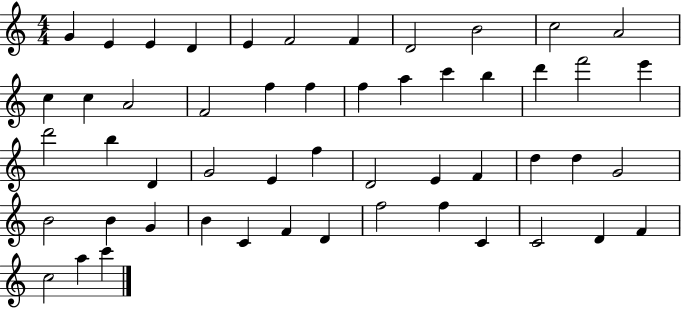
{
  \clef treble
  \numericTimeSignature
  \time 4/4
  \key c \major
  g'4 e'4 e'4 d'4 | e'4 f'2 f'4 | d'2 b'2 | c''2 a'2 | \break c''4 c''4 a'2 | f'2 f''4 f''4 | f''4 a''4 c'''4 b''4 | d'''4 f'''2 e'''4 | \break d'''2 b''4 d'4 | g'2 e'4 f''4 | d'2 e'4 f'4 | d''4 d''4 g'2 | \break b'2 b'4 g'4 | b'4 c'4 f'4 d'4 | f''2 f''4 c'4 | c'2 d'4 f'4 | \break c''2 a''4 c'''4 | \bar "|."
}